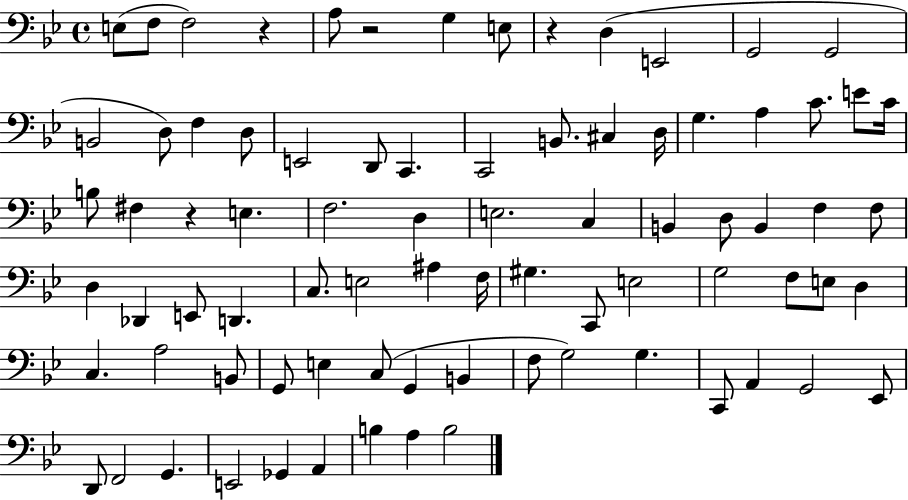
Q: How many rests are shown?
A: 4